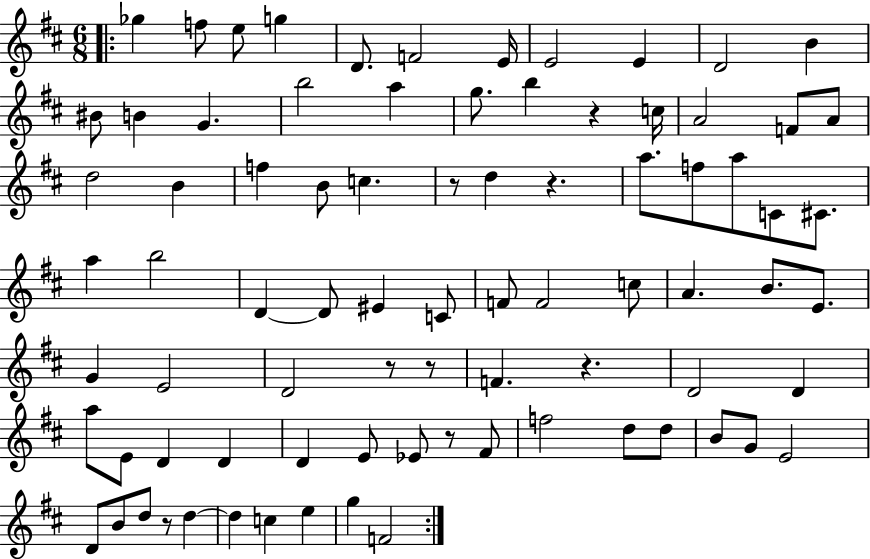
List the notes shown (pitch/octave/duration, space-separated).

Gb5/q F5/e E5/e G5/q D4/e. F4/h E4/s E4/h E4/q D4/h B4/q B#4/e B4/q G4/q. B5/h A5/q G5/e. B5/q R/q C5/s A4/h F4/e A4/e D5/h B4/q F5/q B4/e C5/q. R/e D5/q R/q. A5/e. F5/e A5/e C4/e C#4/e. A5/q B5/h D4/q D4/e E#4/q C4/e F4/e F4/h C5/e A4/q. B4/e. E4/e. G4/q E4/h D4/h R/e R/e F4/q. R/q. D4/h D4/q A5/e E4/e D4/q D4/q D4/q E4/e Eb4/e R/e F#4/e F5/h D5/e D5/e B4/e G4/e E4/h D4/e B4/e D5/e R/e D5/q D5/q C5/q E5/q G5/q F4/h